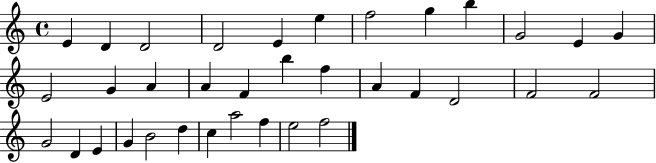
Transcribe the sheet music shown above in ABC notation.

X:1
T:
M:C
L:1/8
K:C
E2 D2 D4 | D4 E2 e2 | f4 g2 b2 | G4 E2 G2 |
E4 G2 A2 | A2 F2 b2 f2 | A2 F2 D4 | F4 F4 |
G4 D2 E2 | G2 B4 d2 | c2 a4 f2 | e4 f4 |]